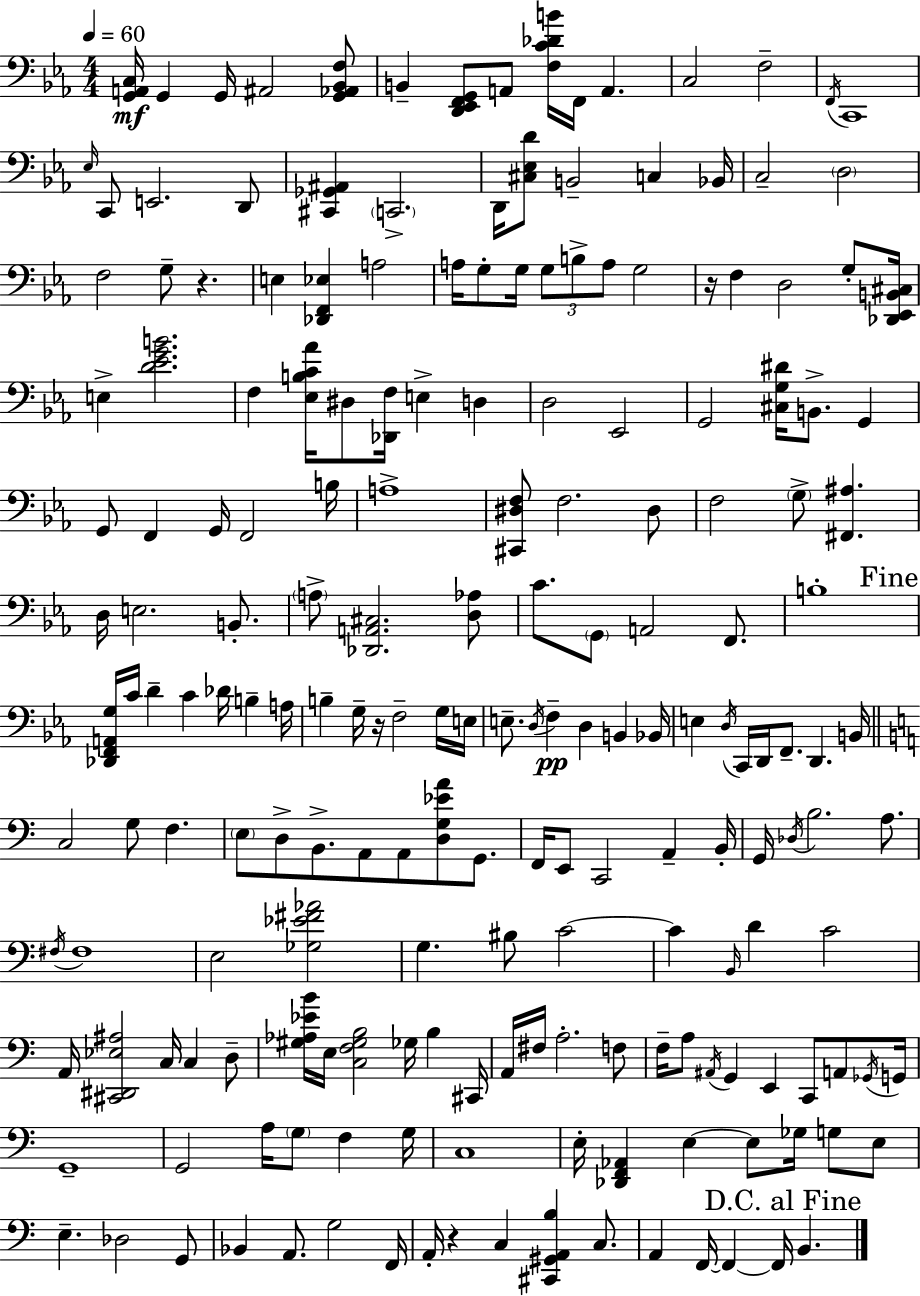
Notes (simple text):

[G2,A2,C3]/s G2/q G2/s A#2/h [G2,Ab2,Bb2,F3]/e B2/q [D2,Eb2,F2,G2]/e A2/e [F3,C4,Db4,B4]/s F2/s A2/q. C3/h F3/h {F2/s} C2/w {Eb3/s} C2/e E2/h. D2/e [C#2,Gb2,A#2]/q C2/h. D2/s [C#3,Eb3,D4]/e B2/h C3/q Bb2/s C3/h D3/h F3/h G3/e R/q. E3/q [Db2,F2,Eb3]/q A3/h A3/s G3/e G3/s 3(G3/e B3/e A3/e) G3/h R/s F3/q D3/h G3/e [Db2,Eb2,B2,C#3]/s E3/q [D4,Eb4,G4,B4]/h. F3/q [Eb3,B3,C4,Ab4]/s D#3/e [Db2,F3]/s E3/q D3/q D3/h Eb2/h G2/h [C#3,G3,D#4]/s B2/e. G2/q G2/e F2/q G2/s F2/h B3/s A3/w [C#2,D#3,F3]/e F3/h. D#3/e F3/h G3/e [F#2,A#3]/q. D3/s E3/h. B2/e. A3/e [Db2,A2,C#3]/h. [D3,Ab3]/e C4/e. G2/e A2/h F2/e. B3/w [Db2,F2,A2,G3]/s C4/s D4/q C4/q Db4/s B3/q A3/s B3/q G3/s R/s F3/h G3/s E3/s E3/e. {D3/s} F3/q D3/q B2/q Bb2/s E3/q {D3/s} C2/s D2/s F2/e. D2/q. B2/s C3/h G3/e F3/q. E3/e D3/e B2/e. A2/e A2/e [D3,G3,Eb4,A4]/e G2/e. F2/s E2/e C2/h A2/q B2/s G2/s {Db3/s} B3/h. A3/e. {F#3/s} F#3/w E3/h [Gb3,Eb4,F#4,Ab4]/h G3/q. B#3/e C4/h C4/q {B2/s} D4/q C4/h A2/s [C#2,D#2,Eb3,A#3]/h C3/s C3/q D3/e [G#3,Ab3,Eb4,B4]/s E3/s [C3,F3,G#3,B3]/h Gb3/s B3/q C#2/s A2/s F#3/s A3/h. F3/e F3/s A3/e {A#2/s} G2/q E2/q C2/e A2/e {Gb2/s} G2/s G2/w G2/h A3/s G3/e F3/q G3/s C3/w E3/s [Db2,F2,Ab2]/q E3/q E3/e Gb3/s G3/e E3/e E3/q. Db3/h G2/e Bb2/q A2/e. G3/h F2/s A2/s R/q C3/q [C#2,G#2,A2,B3]/q C3/e. A2/q F2/s F2/q F2/s B2/q.